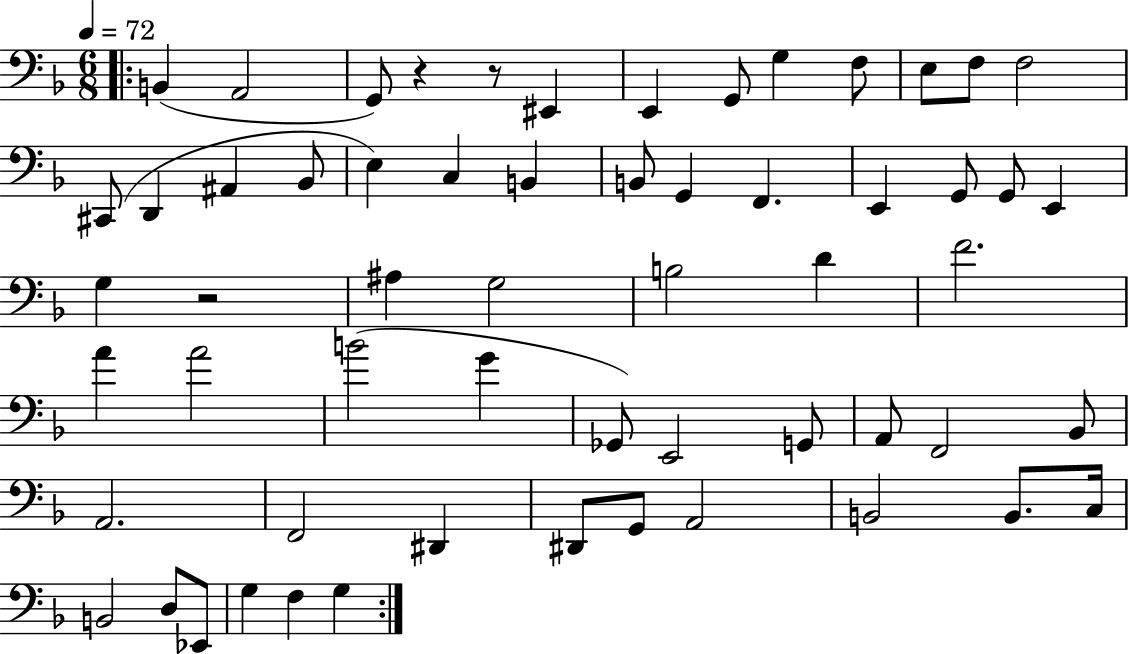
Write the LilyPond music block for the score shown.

{
  \clef bass
  \numericTimeSignature
  \time 6/8
  \key f \major
  \tempo 4 = 72
  \repeat volta 2 { \bar ".|:" b,4( a,2 | g,8) r4 r8 eis,4 | e,4 g,8 g4 f8 | e8 f8 f2 | \break cis,8( d,4 ais,4 bes,8 | e4) c4 b,4 | b,8 g,4 f,4. | e,4 g,8 g,8 e,4 | \break g4 r2 | ais4 g2 | b2 d'4 | f'2. | \break a'4 a'2 | b'2( g'4 | ges,8) e,2 g,8 | a,8 f,2 bes,8 | \break a,2. | f,2 dis,4 | dis,8 g,8 a,2 | b,2 b,8. c16 | \break b,2 d8 ees,8 | g4 f4 g4 | }
}